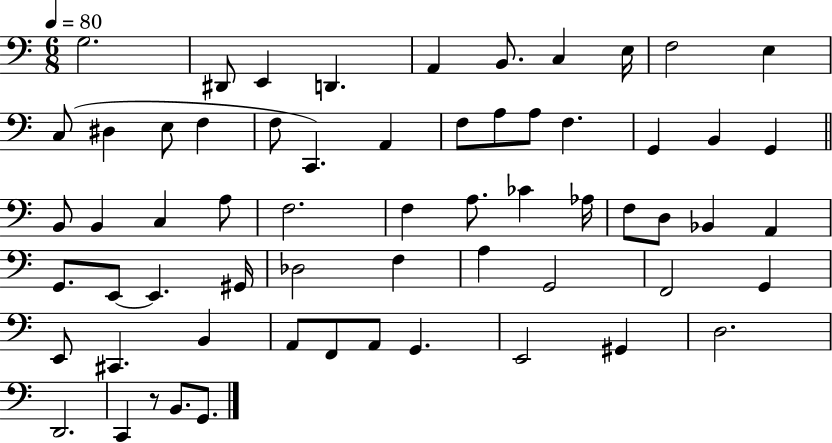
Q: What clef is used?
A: bass